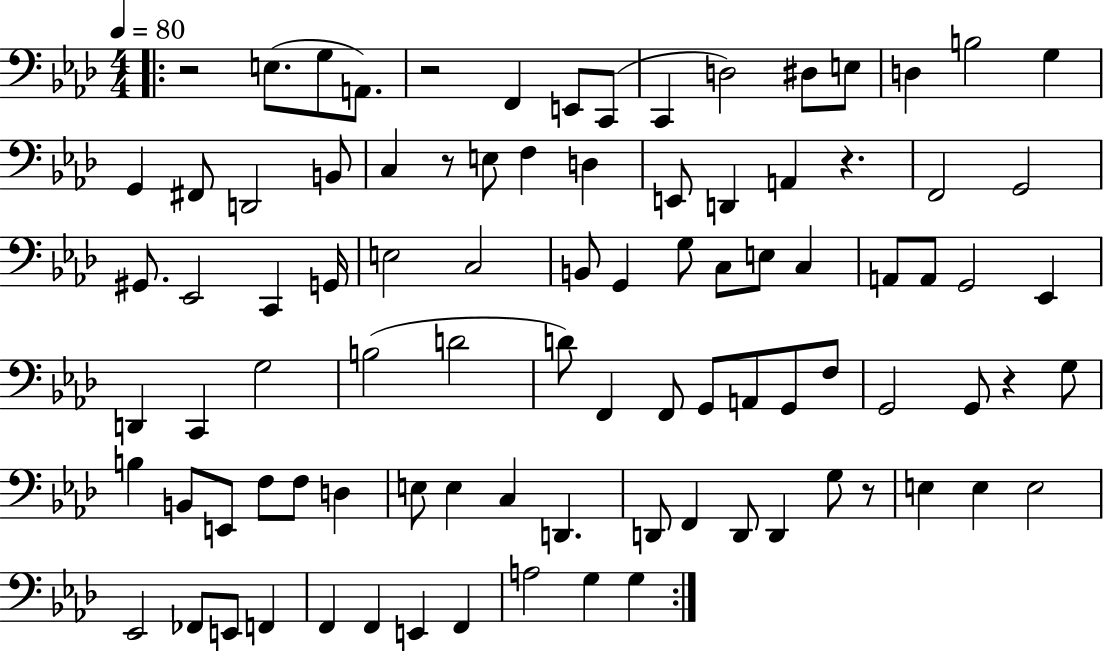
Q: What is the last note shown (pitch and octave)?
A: G3